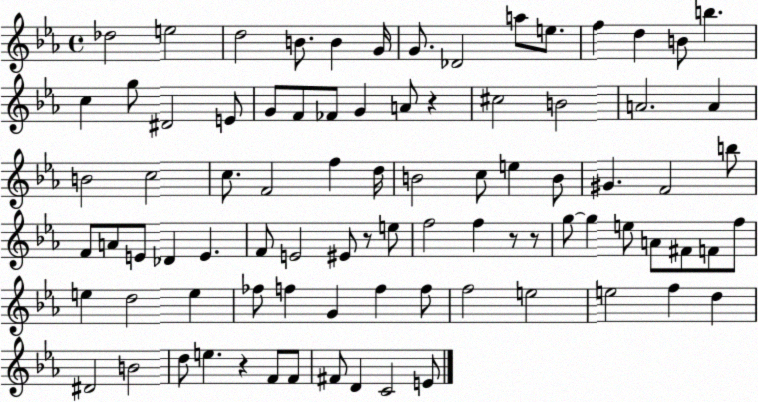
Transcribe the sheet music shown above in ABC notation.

X:1
T:
M:C
L:1/8
K:Eb
_d4 =e4 | d4 =B3/2 =B2 G/2 | G3/2 _D4 =a =e3/2 | f2 d2 =B =b3 |
c2 g ^D4 =E | G F _F G2 =A z2 | ^c4 =B4 | =A6 =A2 |
=B4 c4 | c3/2 F4 f2 d/2 | =B4 c =e2 =B | ^G3 F4 =b |
F =A =E _D2 =E3 | F =E4 ^E z =e | f4 f2 z z | g- g2 =e =A ^F =F =f |
=e2 d4 =e2 | _f =f2 G2 =f2 =f | f4 =e4 | =e4 f2 d2 |
^D4 =B4 | d =e3 z2 F F | ^F D2 C4 =E |]